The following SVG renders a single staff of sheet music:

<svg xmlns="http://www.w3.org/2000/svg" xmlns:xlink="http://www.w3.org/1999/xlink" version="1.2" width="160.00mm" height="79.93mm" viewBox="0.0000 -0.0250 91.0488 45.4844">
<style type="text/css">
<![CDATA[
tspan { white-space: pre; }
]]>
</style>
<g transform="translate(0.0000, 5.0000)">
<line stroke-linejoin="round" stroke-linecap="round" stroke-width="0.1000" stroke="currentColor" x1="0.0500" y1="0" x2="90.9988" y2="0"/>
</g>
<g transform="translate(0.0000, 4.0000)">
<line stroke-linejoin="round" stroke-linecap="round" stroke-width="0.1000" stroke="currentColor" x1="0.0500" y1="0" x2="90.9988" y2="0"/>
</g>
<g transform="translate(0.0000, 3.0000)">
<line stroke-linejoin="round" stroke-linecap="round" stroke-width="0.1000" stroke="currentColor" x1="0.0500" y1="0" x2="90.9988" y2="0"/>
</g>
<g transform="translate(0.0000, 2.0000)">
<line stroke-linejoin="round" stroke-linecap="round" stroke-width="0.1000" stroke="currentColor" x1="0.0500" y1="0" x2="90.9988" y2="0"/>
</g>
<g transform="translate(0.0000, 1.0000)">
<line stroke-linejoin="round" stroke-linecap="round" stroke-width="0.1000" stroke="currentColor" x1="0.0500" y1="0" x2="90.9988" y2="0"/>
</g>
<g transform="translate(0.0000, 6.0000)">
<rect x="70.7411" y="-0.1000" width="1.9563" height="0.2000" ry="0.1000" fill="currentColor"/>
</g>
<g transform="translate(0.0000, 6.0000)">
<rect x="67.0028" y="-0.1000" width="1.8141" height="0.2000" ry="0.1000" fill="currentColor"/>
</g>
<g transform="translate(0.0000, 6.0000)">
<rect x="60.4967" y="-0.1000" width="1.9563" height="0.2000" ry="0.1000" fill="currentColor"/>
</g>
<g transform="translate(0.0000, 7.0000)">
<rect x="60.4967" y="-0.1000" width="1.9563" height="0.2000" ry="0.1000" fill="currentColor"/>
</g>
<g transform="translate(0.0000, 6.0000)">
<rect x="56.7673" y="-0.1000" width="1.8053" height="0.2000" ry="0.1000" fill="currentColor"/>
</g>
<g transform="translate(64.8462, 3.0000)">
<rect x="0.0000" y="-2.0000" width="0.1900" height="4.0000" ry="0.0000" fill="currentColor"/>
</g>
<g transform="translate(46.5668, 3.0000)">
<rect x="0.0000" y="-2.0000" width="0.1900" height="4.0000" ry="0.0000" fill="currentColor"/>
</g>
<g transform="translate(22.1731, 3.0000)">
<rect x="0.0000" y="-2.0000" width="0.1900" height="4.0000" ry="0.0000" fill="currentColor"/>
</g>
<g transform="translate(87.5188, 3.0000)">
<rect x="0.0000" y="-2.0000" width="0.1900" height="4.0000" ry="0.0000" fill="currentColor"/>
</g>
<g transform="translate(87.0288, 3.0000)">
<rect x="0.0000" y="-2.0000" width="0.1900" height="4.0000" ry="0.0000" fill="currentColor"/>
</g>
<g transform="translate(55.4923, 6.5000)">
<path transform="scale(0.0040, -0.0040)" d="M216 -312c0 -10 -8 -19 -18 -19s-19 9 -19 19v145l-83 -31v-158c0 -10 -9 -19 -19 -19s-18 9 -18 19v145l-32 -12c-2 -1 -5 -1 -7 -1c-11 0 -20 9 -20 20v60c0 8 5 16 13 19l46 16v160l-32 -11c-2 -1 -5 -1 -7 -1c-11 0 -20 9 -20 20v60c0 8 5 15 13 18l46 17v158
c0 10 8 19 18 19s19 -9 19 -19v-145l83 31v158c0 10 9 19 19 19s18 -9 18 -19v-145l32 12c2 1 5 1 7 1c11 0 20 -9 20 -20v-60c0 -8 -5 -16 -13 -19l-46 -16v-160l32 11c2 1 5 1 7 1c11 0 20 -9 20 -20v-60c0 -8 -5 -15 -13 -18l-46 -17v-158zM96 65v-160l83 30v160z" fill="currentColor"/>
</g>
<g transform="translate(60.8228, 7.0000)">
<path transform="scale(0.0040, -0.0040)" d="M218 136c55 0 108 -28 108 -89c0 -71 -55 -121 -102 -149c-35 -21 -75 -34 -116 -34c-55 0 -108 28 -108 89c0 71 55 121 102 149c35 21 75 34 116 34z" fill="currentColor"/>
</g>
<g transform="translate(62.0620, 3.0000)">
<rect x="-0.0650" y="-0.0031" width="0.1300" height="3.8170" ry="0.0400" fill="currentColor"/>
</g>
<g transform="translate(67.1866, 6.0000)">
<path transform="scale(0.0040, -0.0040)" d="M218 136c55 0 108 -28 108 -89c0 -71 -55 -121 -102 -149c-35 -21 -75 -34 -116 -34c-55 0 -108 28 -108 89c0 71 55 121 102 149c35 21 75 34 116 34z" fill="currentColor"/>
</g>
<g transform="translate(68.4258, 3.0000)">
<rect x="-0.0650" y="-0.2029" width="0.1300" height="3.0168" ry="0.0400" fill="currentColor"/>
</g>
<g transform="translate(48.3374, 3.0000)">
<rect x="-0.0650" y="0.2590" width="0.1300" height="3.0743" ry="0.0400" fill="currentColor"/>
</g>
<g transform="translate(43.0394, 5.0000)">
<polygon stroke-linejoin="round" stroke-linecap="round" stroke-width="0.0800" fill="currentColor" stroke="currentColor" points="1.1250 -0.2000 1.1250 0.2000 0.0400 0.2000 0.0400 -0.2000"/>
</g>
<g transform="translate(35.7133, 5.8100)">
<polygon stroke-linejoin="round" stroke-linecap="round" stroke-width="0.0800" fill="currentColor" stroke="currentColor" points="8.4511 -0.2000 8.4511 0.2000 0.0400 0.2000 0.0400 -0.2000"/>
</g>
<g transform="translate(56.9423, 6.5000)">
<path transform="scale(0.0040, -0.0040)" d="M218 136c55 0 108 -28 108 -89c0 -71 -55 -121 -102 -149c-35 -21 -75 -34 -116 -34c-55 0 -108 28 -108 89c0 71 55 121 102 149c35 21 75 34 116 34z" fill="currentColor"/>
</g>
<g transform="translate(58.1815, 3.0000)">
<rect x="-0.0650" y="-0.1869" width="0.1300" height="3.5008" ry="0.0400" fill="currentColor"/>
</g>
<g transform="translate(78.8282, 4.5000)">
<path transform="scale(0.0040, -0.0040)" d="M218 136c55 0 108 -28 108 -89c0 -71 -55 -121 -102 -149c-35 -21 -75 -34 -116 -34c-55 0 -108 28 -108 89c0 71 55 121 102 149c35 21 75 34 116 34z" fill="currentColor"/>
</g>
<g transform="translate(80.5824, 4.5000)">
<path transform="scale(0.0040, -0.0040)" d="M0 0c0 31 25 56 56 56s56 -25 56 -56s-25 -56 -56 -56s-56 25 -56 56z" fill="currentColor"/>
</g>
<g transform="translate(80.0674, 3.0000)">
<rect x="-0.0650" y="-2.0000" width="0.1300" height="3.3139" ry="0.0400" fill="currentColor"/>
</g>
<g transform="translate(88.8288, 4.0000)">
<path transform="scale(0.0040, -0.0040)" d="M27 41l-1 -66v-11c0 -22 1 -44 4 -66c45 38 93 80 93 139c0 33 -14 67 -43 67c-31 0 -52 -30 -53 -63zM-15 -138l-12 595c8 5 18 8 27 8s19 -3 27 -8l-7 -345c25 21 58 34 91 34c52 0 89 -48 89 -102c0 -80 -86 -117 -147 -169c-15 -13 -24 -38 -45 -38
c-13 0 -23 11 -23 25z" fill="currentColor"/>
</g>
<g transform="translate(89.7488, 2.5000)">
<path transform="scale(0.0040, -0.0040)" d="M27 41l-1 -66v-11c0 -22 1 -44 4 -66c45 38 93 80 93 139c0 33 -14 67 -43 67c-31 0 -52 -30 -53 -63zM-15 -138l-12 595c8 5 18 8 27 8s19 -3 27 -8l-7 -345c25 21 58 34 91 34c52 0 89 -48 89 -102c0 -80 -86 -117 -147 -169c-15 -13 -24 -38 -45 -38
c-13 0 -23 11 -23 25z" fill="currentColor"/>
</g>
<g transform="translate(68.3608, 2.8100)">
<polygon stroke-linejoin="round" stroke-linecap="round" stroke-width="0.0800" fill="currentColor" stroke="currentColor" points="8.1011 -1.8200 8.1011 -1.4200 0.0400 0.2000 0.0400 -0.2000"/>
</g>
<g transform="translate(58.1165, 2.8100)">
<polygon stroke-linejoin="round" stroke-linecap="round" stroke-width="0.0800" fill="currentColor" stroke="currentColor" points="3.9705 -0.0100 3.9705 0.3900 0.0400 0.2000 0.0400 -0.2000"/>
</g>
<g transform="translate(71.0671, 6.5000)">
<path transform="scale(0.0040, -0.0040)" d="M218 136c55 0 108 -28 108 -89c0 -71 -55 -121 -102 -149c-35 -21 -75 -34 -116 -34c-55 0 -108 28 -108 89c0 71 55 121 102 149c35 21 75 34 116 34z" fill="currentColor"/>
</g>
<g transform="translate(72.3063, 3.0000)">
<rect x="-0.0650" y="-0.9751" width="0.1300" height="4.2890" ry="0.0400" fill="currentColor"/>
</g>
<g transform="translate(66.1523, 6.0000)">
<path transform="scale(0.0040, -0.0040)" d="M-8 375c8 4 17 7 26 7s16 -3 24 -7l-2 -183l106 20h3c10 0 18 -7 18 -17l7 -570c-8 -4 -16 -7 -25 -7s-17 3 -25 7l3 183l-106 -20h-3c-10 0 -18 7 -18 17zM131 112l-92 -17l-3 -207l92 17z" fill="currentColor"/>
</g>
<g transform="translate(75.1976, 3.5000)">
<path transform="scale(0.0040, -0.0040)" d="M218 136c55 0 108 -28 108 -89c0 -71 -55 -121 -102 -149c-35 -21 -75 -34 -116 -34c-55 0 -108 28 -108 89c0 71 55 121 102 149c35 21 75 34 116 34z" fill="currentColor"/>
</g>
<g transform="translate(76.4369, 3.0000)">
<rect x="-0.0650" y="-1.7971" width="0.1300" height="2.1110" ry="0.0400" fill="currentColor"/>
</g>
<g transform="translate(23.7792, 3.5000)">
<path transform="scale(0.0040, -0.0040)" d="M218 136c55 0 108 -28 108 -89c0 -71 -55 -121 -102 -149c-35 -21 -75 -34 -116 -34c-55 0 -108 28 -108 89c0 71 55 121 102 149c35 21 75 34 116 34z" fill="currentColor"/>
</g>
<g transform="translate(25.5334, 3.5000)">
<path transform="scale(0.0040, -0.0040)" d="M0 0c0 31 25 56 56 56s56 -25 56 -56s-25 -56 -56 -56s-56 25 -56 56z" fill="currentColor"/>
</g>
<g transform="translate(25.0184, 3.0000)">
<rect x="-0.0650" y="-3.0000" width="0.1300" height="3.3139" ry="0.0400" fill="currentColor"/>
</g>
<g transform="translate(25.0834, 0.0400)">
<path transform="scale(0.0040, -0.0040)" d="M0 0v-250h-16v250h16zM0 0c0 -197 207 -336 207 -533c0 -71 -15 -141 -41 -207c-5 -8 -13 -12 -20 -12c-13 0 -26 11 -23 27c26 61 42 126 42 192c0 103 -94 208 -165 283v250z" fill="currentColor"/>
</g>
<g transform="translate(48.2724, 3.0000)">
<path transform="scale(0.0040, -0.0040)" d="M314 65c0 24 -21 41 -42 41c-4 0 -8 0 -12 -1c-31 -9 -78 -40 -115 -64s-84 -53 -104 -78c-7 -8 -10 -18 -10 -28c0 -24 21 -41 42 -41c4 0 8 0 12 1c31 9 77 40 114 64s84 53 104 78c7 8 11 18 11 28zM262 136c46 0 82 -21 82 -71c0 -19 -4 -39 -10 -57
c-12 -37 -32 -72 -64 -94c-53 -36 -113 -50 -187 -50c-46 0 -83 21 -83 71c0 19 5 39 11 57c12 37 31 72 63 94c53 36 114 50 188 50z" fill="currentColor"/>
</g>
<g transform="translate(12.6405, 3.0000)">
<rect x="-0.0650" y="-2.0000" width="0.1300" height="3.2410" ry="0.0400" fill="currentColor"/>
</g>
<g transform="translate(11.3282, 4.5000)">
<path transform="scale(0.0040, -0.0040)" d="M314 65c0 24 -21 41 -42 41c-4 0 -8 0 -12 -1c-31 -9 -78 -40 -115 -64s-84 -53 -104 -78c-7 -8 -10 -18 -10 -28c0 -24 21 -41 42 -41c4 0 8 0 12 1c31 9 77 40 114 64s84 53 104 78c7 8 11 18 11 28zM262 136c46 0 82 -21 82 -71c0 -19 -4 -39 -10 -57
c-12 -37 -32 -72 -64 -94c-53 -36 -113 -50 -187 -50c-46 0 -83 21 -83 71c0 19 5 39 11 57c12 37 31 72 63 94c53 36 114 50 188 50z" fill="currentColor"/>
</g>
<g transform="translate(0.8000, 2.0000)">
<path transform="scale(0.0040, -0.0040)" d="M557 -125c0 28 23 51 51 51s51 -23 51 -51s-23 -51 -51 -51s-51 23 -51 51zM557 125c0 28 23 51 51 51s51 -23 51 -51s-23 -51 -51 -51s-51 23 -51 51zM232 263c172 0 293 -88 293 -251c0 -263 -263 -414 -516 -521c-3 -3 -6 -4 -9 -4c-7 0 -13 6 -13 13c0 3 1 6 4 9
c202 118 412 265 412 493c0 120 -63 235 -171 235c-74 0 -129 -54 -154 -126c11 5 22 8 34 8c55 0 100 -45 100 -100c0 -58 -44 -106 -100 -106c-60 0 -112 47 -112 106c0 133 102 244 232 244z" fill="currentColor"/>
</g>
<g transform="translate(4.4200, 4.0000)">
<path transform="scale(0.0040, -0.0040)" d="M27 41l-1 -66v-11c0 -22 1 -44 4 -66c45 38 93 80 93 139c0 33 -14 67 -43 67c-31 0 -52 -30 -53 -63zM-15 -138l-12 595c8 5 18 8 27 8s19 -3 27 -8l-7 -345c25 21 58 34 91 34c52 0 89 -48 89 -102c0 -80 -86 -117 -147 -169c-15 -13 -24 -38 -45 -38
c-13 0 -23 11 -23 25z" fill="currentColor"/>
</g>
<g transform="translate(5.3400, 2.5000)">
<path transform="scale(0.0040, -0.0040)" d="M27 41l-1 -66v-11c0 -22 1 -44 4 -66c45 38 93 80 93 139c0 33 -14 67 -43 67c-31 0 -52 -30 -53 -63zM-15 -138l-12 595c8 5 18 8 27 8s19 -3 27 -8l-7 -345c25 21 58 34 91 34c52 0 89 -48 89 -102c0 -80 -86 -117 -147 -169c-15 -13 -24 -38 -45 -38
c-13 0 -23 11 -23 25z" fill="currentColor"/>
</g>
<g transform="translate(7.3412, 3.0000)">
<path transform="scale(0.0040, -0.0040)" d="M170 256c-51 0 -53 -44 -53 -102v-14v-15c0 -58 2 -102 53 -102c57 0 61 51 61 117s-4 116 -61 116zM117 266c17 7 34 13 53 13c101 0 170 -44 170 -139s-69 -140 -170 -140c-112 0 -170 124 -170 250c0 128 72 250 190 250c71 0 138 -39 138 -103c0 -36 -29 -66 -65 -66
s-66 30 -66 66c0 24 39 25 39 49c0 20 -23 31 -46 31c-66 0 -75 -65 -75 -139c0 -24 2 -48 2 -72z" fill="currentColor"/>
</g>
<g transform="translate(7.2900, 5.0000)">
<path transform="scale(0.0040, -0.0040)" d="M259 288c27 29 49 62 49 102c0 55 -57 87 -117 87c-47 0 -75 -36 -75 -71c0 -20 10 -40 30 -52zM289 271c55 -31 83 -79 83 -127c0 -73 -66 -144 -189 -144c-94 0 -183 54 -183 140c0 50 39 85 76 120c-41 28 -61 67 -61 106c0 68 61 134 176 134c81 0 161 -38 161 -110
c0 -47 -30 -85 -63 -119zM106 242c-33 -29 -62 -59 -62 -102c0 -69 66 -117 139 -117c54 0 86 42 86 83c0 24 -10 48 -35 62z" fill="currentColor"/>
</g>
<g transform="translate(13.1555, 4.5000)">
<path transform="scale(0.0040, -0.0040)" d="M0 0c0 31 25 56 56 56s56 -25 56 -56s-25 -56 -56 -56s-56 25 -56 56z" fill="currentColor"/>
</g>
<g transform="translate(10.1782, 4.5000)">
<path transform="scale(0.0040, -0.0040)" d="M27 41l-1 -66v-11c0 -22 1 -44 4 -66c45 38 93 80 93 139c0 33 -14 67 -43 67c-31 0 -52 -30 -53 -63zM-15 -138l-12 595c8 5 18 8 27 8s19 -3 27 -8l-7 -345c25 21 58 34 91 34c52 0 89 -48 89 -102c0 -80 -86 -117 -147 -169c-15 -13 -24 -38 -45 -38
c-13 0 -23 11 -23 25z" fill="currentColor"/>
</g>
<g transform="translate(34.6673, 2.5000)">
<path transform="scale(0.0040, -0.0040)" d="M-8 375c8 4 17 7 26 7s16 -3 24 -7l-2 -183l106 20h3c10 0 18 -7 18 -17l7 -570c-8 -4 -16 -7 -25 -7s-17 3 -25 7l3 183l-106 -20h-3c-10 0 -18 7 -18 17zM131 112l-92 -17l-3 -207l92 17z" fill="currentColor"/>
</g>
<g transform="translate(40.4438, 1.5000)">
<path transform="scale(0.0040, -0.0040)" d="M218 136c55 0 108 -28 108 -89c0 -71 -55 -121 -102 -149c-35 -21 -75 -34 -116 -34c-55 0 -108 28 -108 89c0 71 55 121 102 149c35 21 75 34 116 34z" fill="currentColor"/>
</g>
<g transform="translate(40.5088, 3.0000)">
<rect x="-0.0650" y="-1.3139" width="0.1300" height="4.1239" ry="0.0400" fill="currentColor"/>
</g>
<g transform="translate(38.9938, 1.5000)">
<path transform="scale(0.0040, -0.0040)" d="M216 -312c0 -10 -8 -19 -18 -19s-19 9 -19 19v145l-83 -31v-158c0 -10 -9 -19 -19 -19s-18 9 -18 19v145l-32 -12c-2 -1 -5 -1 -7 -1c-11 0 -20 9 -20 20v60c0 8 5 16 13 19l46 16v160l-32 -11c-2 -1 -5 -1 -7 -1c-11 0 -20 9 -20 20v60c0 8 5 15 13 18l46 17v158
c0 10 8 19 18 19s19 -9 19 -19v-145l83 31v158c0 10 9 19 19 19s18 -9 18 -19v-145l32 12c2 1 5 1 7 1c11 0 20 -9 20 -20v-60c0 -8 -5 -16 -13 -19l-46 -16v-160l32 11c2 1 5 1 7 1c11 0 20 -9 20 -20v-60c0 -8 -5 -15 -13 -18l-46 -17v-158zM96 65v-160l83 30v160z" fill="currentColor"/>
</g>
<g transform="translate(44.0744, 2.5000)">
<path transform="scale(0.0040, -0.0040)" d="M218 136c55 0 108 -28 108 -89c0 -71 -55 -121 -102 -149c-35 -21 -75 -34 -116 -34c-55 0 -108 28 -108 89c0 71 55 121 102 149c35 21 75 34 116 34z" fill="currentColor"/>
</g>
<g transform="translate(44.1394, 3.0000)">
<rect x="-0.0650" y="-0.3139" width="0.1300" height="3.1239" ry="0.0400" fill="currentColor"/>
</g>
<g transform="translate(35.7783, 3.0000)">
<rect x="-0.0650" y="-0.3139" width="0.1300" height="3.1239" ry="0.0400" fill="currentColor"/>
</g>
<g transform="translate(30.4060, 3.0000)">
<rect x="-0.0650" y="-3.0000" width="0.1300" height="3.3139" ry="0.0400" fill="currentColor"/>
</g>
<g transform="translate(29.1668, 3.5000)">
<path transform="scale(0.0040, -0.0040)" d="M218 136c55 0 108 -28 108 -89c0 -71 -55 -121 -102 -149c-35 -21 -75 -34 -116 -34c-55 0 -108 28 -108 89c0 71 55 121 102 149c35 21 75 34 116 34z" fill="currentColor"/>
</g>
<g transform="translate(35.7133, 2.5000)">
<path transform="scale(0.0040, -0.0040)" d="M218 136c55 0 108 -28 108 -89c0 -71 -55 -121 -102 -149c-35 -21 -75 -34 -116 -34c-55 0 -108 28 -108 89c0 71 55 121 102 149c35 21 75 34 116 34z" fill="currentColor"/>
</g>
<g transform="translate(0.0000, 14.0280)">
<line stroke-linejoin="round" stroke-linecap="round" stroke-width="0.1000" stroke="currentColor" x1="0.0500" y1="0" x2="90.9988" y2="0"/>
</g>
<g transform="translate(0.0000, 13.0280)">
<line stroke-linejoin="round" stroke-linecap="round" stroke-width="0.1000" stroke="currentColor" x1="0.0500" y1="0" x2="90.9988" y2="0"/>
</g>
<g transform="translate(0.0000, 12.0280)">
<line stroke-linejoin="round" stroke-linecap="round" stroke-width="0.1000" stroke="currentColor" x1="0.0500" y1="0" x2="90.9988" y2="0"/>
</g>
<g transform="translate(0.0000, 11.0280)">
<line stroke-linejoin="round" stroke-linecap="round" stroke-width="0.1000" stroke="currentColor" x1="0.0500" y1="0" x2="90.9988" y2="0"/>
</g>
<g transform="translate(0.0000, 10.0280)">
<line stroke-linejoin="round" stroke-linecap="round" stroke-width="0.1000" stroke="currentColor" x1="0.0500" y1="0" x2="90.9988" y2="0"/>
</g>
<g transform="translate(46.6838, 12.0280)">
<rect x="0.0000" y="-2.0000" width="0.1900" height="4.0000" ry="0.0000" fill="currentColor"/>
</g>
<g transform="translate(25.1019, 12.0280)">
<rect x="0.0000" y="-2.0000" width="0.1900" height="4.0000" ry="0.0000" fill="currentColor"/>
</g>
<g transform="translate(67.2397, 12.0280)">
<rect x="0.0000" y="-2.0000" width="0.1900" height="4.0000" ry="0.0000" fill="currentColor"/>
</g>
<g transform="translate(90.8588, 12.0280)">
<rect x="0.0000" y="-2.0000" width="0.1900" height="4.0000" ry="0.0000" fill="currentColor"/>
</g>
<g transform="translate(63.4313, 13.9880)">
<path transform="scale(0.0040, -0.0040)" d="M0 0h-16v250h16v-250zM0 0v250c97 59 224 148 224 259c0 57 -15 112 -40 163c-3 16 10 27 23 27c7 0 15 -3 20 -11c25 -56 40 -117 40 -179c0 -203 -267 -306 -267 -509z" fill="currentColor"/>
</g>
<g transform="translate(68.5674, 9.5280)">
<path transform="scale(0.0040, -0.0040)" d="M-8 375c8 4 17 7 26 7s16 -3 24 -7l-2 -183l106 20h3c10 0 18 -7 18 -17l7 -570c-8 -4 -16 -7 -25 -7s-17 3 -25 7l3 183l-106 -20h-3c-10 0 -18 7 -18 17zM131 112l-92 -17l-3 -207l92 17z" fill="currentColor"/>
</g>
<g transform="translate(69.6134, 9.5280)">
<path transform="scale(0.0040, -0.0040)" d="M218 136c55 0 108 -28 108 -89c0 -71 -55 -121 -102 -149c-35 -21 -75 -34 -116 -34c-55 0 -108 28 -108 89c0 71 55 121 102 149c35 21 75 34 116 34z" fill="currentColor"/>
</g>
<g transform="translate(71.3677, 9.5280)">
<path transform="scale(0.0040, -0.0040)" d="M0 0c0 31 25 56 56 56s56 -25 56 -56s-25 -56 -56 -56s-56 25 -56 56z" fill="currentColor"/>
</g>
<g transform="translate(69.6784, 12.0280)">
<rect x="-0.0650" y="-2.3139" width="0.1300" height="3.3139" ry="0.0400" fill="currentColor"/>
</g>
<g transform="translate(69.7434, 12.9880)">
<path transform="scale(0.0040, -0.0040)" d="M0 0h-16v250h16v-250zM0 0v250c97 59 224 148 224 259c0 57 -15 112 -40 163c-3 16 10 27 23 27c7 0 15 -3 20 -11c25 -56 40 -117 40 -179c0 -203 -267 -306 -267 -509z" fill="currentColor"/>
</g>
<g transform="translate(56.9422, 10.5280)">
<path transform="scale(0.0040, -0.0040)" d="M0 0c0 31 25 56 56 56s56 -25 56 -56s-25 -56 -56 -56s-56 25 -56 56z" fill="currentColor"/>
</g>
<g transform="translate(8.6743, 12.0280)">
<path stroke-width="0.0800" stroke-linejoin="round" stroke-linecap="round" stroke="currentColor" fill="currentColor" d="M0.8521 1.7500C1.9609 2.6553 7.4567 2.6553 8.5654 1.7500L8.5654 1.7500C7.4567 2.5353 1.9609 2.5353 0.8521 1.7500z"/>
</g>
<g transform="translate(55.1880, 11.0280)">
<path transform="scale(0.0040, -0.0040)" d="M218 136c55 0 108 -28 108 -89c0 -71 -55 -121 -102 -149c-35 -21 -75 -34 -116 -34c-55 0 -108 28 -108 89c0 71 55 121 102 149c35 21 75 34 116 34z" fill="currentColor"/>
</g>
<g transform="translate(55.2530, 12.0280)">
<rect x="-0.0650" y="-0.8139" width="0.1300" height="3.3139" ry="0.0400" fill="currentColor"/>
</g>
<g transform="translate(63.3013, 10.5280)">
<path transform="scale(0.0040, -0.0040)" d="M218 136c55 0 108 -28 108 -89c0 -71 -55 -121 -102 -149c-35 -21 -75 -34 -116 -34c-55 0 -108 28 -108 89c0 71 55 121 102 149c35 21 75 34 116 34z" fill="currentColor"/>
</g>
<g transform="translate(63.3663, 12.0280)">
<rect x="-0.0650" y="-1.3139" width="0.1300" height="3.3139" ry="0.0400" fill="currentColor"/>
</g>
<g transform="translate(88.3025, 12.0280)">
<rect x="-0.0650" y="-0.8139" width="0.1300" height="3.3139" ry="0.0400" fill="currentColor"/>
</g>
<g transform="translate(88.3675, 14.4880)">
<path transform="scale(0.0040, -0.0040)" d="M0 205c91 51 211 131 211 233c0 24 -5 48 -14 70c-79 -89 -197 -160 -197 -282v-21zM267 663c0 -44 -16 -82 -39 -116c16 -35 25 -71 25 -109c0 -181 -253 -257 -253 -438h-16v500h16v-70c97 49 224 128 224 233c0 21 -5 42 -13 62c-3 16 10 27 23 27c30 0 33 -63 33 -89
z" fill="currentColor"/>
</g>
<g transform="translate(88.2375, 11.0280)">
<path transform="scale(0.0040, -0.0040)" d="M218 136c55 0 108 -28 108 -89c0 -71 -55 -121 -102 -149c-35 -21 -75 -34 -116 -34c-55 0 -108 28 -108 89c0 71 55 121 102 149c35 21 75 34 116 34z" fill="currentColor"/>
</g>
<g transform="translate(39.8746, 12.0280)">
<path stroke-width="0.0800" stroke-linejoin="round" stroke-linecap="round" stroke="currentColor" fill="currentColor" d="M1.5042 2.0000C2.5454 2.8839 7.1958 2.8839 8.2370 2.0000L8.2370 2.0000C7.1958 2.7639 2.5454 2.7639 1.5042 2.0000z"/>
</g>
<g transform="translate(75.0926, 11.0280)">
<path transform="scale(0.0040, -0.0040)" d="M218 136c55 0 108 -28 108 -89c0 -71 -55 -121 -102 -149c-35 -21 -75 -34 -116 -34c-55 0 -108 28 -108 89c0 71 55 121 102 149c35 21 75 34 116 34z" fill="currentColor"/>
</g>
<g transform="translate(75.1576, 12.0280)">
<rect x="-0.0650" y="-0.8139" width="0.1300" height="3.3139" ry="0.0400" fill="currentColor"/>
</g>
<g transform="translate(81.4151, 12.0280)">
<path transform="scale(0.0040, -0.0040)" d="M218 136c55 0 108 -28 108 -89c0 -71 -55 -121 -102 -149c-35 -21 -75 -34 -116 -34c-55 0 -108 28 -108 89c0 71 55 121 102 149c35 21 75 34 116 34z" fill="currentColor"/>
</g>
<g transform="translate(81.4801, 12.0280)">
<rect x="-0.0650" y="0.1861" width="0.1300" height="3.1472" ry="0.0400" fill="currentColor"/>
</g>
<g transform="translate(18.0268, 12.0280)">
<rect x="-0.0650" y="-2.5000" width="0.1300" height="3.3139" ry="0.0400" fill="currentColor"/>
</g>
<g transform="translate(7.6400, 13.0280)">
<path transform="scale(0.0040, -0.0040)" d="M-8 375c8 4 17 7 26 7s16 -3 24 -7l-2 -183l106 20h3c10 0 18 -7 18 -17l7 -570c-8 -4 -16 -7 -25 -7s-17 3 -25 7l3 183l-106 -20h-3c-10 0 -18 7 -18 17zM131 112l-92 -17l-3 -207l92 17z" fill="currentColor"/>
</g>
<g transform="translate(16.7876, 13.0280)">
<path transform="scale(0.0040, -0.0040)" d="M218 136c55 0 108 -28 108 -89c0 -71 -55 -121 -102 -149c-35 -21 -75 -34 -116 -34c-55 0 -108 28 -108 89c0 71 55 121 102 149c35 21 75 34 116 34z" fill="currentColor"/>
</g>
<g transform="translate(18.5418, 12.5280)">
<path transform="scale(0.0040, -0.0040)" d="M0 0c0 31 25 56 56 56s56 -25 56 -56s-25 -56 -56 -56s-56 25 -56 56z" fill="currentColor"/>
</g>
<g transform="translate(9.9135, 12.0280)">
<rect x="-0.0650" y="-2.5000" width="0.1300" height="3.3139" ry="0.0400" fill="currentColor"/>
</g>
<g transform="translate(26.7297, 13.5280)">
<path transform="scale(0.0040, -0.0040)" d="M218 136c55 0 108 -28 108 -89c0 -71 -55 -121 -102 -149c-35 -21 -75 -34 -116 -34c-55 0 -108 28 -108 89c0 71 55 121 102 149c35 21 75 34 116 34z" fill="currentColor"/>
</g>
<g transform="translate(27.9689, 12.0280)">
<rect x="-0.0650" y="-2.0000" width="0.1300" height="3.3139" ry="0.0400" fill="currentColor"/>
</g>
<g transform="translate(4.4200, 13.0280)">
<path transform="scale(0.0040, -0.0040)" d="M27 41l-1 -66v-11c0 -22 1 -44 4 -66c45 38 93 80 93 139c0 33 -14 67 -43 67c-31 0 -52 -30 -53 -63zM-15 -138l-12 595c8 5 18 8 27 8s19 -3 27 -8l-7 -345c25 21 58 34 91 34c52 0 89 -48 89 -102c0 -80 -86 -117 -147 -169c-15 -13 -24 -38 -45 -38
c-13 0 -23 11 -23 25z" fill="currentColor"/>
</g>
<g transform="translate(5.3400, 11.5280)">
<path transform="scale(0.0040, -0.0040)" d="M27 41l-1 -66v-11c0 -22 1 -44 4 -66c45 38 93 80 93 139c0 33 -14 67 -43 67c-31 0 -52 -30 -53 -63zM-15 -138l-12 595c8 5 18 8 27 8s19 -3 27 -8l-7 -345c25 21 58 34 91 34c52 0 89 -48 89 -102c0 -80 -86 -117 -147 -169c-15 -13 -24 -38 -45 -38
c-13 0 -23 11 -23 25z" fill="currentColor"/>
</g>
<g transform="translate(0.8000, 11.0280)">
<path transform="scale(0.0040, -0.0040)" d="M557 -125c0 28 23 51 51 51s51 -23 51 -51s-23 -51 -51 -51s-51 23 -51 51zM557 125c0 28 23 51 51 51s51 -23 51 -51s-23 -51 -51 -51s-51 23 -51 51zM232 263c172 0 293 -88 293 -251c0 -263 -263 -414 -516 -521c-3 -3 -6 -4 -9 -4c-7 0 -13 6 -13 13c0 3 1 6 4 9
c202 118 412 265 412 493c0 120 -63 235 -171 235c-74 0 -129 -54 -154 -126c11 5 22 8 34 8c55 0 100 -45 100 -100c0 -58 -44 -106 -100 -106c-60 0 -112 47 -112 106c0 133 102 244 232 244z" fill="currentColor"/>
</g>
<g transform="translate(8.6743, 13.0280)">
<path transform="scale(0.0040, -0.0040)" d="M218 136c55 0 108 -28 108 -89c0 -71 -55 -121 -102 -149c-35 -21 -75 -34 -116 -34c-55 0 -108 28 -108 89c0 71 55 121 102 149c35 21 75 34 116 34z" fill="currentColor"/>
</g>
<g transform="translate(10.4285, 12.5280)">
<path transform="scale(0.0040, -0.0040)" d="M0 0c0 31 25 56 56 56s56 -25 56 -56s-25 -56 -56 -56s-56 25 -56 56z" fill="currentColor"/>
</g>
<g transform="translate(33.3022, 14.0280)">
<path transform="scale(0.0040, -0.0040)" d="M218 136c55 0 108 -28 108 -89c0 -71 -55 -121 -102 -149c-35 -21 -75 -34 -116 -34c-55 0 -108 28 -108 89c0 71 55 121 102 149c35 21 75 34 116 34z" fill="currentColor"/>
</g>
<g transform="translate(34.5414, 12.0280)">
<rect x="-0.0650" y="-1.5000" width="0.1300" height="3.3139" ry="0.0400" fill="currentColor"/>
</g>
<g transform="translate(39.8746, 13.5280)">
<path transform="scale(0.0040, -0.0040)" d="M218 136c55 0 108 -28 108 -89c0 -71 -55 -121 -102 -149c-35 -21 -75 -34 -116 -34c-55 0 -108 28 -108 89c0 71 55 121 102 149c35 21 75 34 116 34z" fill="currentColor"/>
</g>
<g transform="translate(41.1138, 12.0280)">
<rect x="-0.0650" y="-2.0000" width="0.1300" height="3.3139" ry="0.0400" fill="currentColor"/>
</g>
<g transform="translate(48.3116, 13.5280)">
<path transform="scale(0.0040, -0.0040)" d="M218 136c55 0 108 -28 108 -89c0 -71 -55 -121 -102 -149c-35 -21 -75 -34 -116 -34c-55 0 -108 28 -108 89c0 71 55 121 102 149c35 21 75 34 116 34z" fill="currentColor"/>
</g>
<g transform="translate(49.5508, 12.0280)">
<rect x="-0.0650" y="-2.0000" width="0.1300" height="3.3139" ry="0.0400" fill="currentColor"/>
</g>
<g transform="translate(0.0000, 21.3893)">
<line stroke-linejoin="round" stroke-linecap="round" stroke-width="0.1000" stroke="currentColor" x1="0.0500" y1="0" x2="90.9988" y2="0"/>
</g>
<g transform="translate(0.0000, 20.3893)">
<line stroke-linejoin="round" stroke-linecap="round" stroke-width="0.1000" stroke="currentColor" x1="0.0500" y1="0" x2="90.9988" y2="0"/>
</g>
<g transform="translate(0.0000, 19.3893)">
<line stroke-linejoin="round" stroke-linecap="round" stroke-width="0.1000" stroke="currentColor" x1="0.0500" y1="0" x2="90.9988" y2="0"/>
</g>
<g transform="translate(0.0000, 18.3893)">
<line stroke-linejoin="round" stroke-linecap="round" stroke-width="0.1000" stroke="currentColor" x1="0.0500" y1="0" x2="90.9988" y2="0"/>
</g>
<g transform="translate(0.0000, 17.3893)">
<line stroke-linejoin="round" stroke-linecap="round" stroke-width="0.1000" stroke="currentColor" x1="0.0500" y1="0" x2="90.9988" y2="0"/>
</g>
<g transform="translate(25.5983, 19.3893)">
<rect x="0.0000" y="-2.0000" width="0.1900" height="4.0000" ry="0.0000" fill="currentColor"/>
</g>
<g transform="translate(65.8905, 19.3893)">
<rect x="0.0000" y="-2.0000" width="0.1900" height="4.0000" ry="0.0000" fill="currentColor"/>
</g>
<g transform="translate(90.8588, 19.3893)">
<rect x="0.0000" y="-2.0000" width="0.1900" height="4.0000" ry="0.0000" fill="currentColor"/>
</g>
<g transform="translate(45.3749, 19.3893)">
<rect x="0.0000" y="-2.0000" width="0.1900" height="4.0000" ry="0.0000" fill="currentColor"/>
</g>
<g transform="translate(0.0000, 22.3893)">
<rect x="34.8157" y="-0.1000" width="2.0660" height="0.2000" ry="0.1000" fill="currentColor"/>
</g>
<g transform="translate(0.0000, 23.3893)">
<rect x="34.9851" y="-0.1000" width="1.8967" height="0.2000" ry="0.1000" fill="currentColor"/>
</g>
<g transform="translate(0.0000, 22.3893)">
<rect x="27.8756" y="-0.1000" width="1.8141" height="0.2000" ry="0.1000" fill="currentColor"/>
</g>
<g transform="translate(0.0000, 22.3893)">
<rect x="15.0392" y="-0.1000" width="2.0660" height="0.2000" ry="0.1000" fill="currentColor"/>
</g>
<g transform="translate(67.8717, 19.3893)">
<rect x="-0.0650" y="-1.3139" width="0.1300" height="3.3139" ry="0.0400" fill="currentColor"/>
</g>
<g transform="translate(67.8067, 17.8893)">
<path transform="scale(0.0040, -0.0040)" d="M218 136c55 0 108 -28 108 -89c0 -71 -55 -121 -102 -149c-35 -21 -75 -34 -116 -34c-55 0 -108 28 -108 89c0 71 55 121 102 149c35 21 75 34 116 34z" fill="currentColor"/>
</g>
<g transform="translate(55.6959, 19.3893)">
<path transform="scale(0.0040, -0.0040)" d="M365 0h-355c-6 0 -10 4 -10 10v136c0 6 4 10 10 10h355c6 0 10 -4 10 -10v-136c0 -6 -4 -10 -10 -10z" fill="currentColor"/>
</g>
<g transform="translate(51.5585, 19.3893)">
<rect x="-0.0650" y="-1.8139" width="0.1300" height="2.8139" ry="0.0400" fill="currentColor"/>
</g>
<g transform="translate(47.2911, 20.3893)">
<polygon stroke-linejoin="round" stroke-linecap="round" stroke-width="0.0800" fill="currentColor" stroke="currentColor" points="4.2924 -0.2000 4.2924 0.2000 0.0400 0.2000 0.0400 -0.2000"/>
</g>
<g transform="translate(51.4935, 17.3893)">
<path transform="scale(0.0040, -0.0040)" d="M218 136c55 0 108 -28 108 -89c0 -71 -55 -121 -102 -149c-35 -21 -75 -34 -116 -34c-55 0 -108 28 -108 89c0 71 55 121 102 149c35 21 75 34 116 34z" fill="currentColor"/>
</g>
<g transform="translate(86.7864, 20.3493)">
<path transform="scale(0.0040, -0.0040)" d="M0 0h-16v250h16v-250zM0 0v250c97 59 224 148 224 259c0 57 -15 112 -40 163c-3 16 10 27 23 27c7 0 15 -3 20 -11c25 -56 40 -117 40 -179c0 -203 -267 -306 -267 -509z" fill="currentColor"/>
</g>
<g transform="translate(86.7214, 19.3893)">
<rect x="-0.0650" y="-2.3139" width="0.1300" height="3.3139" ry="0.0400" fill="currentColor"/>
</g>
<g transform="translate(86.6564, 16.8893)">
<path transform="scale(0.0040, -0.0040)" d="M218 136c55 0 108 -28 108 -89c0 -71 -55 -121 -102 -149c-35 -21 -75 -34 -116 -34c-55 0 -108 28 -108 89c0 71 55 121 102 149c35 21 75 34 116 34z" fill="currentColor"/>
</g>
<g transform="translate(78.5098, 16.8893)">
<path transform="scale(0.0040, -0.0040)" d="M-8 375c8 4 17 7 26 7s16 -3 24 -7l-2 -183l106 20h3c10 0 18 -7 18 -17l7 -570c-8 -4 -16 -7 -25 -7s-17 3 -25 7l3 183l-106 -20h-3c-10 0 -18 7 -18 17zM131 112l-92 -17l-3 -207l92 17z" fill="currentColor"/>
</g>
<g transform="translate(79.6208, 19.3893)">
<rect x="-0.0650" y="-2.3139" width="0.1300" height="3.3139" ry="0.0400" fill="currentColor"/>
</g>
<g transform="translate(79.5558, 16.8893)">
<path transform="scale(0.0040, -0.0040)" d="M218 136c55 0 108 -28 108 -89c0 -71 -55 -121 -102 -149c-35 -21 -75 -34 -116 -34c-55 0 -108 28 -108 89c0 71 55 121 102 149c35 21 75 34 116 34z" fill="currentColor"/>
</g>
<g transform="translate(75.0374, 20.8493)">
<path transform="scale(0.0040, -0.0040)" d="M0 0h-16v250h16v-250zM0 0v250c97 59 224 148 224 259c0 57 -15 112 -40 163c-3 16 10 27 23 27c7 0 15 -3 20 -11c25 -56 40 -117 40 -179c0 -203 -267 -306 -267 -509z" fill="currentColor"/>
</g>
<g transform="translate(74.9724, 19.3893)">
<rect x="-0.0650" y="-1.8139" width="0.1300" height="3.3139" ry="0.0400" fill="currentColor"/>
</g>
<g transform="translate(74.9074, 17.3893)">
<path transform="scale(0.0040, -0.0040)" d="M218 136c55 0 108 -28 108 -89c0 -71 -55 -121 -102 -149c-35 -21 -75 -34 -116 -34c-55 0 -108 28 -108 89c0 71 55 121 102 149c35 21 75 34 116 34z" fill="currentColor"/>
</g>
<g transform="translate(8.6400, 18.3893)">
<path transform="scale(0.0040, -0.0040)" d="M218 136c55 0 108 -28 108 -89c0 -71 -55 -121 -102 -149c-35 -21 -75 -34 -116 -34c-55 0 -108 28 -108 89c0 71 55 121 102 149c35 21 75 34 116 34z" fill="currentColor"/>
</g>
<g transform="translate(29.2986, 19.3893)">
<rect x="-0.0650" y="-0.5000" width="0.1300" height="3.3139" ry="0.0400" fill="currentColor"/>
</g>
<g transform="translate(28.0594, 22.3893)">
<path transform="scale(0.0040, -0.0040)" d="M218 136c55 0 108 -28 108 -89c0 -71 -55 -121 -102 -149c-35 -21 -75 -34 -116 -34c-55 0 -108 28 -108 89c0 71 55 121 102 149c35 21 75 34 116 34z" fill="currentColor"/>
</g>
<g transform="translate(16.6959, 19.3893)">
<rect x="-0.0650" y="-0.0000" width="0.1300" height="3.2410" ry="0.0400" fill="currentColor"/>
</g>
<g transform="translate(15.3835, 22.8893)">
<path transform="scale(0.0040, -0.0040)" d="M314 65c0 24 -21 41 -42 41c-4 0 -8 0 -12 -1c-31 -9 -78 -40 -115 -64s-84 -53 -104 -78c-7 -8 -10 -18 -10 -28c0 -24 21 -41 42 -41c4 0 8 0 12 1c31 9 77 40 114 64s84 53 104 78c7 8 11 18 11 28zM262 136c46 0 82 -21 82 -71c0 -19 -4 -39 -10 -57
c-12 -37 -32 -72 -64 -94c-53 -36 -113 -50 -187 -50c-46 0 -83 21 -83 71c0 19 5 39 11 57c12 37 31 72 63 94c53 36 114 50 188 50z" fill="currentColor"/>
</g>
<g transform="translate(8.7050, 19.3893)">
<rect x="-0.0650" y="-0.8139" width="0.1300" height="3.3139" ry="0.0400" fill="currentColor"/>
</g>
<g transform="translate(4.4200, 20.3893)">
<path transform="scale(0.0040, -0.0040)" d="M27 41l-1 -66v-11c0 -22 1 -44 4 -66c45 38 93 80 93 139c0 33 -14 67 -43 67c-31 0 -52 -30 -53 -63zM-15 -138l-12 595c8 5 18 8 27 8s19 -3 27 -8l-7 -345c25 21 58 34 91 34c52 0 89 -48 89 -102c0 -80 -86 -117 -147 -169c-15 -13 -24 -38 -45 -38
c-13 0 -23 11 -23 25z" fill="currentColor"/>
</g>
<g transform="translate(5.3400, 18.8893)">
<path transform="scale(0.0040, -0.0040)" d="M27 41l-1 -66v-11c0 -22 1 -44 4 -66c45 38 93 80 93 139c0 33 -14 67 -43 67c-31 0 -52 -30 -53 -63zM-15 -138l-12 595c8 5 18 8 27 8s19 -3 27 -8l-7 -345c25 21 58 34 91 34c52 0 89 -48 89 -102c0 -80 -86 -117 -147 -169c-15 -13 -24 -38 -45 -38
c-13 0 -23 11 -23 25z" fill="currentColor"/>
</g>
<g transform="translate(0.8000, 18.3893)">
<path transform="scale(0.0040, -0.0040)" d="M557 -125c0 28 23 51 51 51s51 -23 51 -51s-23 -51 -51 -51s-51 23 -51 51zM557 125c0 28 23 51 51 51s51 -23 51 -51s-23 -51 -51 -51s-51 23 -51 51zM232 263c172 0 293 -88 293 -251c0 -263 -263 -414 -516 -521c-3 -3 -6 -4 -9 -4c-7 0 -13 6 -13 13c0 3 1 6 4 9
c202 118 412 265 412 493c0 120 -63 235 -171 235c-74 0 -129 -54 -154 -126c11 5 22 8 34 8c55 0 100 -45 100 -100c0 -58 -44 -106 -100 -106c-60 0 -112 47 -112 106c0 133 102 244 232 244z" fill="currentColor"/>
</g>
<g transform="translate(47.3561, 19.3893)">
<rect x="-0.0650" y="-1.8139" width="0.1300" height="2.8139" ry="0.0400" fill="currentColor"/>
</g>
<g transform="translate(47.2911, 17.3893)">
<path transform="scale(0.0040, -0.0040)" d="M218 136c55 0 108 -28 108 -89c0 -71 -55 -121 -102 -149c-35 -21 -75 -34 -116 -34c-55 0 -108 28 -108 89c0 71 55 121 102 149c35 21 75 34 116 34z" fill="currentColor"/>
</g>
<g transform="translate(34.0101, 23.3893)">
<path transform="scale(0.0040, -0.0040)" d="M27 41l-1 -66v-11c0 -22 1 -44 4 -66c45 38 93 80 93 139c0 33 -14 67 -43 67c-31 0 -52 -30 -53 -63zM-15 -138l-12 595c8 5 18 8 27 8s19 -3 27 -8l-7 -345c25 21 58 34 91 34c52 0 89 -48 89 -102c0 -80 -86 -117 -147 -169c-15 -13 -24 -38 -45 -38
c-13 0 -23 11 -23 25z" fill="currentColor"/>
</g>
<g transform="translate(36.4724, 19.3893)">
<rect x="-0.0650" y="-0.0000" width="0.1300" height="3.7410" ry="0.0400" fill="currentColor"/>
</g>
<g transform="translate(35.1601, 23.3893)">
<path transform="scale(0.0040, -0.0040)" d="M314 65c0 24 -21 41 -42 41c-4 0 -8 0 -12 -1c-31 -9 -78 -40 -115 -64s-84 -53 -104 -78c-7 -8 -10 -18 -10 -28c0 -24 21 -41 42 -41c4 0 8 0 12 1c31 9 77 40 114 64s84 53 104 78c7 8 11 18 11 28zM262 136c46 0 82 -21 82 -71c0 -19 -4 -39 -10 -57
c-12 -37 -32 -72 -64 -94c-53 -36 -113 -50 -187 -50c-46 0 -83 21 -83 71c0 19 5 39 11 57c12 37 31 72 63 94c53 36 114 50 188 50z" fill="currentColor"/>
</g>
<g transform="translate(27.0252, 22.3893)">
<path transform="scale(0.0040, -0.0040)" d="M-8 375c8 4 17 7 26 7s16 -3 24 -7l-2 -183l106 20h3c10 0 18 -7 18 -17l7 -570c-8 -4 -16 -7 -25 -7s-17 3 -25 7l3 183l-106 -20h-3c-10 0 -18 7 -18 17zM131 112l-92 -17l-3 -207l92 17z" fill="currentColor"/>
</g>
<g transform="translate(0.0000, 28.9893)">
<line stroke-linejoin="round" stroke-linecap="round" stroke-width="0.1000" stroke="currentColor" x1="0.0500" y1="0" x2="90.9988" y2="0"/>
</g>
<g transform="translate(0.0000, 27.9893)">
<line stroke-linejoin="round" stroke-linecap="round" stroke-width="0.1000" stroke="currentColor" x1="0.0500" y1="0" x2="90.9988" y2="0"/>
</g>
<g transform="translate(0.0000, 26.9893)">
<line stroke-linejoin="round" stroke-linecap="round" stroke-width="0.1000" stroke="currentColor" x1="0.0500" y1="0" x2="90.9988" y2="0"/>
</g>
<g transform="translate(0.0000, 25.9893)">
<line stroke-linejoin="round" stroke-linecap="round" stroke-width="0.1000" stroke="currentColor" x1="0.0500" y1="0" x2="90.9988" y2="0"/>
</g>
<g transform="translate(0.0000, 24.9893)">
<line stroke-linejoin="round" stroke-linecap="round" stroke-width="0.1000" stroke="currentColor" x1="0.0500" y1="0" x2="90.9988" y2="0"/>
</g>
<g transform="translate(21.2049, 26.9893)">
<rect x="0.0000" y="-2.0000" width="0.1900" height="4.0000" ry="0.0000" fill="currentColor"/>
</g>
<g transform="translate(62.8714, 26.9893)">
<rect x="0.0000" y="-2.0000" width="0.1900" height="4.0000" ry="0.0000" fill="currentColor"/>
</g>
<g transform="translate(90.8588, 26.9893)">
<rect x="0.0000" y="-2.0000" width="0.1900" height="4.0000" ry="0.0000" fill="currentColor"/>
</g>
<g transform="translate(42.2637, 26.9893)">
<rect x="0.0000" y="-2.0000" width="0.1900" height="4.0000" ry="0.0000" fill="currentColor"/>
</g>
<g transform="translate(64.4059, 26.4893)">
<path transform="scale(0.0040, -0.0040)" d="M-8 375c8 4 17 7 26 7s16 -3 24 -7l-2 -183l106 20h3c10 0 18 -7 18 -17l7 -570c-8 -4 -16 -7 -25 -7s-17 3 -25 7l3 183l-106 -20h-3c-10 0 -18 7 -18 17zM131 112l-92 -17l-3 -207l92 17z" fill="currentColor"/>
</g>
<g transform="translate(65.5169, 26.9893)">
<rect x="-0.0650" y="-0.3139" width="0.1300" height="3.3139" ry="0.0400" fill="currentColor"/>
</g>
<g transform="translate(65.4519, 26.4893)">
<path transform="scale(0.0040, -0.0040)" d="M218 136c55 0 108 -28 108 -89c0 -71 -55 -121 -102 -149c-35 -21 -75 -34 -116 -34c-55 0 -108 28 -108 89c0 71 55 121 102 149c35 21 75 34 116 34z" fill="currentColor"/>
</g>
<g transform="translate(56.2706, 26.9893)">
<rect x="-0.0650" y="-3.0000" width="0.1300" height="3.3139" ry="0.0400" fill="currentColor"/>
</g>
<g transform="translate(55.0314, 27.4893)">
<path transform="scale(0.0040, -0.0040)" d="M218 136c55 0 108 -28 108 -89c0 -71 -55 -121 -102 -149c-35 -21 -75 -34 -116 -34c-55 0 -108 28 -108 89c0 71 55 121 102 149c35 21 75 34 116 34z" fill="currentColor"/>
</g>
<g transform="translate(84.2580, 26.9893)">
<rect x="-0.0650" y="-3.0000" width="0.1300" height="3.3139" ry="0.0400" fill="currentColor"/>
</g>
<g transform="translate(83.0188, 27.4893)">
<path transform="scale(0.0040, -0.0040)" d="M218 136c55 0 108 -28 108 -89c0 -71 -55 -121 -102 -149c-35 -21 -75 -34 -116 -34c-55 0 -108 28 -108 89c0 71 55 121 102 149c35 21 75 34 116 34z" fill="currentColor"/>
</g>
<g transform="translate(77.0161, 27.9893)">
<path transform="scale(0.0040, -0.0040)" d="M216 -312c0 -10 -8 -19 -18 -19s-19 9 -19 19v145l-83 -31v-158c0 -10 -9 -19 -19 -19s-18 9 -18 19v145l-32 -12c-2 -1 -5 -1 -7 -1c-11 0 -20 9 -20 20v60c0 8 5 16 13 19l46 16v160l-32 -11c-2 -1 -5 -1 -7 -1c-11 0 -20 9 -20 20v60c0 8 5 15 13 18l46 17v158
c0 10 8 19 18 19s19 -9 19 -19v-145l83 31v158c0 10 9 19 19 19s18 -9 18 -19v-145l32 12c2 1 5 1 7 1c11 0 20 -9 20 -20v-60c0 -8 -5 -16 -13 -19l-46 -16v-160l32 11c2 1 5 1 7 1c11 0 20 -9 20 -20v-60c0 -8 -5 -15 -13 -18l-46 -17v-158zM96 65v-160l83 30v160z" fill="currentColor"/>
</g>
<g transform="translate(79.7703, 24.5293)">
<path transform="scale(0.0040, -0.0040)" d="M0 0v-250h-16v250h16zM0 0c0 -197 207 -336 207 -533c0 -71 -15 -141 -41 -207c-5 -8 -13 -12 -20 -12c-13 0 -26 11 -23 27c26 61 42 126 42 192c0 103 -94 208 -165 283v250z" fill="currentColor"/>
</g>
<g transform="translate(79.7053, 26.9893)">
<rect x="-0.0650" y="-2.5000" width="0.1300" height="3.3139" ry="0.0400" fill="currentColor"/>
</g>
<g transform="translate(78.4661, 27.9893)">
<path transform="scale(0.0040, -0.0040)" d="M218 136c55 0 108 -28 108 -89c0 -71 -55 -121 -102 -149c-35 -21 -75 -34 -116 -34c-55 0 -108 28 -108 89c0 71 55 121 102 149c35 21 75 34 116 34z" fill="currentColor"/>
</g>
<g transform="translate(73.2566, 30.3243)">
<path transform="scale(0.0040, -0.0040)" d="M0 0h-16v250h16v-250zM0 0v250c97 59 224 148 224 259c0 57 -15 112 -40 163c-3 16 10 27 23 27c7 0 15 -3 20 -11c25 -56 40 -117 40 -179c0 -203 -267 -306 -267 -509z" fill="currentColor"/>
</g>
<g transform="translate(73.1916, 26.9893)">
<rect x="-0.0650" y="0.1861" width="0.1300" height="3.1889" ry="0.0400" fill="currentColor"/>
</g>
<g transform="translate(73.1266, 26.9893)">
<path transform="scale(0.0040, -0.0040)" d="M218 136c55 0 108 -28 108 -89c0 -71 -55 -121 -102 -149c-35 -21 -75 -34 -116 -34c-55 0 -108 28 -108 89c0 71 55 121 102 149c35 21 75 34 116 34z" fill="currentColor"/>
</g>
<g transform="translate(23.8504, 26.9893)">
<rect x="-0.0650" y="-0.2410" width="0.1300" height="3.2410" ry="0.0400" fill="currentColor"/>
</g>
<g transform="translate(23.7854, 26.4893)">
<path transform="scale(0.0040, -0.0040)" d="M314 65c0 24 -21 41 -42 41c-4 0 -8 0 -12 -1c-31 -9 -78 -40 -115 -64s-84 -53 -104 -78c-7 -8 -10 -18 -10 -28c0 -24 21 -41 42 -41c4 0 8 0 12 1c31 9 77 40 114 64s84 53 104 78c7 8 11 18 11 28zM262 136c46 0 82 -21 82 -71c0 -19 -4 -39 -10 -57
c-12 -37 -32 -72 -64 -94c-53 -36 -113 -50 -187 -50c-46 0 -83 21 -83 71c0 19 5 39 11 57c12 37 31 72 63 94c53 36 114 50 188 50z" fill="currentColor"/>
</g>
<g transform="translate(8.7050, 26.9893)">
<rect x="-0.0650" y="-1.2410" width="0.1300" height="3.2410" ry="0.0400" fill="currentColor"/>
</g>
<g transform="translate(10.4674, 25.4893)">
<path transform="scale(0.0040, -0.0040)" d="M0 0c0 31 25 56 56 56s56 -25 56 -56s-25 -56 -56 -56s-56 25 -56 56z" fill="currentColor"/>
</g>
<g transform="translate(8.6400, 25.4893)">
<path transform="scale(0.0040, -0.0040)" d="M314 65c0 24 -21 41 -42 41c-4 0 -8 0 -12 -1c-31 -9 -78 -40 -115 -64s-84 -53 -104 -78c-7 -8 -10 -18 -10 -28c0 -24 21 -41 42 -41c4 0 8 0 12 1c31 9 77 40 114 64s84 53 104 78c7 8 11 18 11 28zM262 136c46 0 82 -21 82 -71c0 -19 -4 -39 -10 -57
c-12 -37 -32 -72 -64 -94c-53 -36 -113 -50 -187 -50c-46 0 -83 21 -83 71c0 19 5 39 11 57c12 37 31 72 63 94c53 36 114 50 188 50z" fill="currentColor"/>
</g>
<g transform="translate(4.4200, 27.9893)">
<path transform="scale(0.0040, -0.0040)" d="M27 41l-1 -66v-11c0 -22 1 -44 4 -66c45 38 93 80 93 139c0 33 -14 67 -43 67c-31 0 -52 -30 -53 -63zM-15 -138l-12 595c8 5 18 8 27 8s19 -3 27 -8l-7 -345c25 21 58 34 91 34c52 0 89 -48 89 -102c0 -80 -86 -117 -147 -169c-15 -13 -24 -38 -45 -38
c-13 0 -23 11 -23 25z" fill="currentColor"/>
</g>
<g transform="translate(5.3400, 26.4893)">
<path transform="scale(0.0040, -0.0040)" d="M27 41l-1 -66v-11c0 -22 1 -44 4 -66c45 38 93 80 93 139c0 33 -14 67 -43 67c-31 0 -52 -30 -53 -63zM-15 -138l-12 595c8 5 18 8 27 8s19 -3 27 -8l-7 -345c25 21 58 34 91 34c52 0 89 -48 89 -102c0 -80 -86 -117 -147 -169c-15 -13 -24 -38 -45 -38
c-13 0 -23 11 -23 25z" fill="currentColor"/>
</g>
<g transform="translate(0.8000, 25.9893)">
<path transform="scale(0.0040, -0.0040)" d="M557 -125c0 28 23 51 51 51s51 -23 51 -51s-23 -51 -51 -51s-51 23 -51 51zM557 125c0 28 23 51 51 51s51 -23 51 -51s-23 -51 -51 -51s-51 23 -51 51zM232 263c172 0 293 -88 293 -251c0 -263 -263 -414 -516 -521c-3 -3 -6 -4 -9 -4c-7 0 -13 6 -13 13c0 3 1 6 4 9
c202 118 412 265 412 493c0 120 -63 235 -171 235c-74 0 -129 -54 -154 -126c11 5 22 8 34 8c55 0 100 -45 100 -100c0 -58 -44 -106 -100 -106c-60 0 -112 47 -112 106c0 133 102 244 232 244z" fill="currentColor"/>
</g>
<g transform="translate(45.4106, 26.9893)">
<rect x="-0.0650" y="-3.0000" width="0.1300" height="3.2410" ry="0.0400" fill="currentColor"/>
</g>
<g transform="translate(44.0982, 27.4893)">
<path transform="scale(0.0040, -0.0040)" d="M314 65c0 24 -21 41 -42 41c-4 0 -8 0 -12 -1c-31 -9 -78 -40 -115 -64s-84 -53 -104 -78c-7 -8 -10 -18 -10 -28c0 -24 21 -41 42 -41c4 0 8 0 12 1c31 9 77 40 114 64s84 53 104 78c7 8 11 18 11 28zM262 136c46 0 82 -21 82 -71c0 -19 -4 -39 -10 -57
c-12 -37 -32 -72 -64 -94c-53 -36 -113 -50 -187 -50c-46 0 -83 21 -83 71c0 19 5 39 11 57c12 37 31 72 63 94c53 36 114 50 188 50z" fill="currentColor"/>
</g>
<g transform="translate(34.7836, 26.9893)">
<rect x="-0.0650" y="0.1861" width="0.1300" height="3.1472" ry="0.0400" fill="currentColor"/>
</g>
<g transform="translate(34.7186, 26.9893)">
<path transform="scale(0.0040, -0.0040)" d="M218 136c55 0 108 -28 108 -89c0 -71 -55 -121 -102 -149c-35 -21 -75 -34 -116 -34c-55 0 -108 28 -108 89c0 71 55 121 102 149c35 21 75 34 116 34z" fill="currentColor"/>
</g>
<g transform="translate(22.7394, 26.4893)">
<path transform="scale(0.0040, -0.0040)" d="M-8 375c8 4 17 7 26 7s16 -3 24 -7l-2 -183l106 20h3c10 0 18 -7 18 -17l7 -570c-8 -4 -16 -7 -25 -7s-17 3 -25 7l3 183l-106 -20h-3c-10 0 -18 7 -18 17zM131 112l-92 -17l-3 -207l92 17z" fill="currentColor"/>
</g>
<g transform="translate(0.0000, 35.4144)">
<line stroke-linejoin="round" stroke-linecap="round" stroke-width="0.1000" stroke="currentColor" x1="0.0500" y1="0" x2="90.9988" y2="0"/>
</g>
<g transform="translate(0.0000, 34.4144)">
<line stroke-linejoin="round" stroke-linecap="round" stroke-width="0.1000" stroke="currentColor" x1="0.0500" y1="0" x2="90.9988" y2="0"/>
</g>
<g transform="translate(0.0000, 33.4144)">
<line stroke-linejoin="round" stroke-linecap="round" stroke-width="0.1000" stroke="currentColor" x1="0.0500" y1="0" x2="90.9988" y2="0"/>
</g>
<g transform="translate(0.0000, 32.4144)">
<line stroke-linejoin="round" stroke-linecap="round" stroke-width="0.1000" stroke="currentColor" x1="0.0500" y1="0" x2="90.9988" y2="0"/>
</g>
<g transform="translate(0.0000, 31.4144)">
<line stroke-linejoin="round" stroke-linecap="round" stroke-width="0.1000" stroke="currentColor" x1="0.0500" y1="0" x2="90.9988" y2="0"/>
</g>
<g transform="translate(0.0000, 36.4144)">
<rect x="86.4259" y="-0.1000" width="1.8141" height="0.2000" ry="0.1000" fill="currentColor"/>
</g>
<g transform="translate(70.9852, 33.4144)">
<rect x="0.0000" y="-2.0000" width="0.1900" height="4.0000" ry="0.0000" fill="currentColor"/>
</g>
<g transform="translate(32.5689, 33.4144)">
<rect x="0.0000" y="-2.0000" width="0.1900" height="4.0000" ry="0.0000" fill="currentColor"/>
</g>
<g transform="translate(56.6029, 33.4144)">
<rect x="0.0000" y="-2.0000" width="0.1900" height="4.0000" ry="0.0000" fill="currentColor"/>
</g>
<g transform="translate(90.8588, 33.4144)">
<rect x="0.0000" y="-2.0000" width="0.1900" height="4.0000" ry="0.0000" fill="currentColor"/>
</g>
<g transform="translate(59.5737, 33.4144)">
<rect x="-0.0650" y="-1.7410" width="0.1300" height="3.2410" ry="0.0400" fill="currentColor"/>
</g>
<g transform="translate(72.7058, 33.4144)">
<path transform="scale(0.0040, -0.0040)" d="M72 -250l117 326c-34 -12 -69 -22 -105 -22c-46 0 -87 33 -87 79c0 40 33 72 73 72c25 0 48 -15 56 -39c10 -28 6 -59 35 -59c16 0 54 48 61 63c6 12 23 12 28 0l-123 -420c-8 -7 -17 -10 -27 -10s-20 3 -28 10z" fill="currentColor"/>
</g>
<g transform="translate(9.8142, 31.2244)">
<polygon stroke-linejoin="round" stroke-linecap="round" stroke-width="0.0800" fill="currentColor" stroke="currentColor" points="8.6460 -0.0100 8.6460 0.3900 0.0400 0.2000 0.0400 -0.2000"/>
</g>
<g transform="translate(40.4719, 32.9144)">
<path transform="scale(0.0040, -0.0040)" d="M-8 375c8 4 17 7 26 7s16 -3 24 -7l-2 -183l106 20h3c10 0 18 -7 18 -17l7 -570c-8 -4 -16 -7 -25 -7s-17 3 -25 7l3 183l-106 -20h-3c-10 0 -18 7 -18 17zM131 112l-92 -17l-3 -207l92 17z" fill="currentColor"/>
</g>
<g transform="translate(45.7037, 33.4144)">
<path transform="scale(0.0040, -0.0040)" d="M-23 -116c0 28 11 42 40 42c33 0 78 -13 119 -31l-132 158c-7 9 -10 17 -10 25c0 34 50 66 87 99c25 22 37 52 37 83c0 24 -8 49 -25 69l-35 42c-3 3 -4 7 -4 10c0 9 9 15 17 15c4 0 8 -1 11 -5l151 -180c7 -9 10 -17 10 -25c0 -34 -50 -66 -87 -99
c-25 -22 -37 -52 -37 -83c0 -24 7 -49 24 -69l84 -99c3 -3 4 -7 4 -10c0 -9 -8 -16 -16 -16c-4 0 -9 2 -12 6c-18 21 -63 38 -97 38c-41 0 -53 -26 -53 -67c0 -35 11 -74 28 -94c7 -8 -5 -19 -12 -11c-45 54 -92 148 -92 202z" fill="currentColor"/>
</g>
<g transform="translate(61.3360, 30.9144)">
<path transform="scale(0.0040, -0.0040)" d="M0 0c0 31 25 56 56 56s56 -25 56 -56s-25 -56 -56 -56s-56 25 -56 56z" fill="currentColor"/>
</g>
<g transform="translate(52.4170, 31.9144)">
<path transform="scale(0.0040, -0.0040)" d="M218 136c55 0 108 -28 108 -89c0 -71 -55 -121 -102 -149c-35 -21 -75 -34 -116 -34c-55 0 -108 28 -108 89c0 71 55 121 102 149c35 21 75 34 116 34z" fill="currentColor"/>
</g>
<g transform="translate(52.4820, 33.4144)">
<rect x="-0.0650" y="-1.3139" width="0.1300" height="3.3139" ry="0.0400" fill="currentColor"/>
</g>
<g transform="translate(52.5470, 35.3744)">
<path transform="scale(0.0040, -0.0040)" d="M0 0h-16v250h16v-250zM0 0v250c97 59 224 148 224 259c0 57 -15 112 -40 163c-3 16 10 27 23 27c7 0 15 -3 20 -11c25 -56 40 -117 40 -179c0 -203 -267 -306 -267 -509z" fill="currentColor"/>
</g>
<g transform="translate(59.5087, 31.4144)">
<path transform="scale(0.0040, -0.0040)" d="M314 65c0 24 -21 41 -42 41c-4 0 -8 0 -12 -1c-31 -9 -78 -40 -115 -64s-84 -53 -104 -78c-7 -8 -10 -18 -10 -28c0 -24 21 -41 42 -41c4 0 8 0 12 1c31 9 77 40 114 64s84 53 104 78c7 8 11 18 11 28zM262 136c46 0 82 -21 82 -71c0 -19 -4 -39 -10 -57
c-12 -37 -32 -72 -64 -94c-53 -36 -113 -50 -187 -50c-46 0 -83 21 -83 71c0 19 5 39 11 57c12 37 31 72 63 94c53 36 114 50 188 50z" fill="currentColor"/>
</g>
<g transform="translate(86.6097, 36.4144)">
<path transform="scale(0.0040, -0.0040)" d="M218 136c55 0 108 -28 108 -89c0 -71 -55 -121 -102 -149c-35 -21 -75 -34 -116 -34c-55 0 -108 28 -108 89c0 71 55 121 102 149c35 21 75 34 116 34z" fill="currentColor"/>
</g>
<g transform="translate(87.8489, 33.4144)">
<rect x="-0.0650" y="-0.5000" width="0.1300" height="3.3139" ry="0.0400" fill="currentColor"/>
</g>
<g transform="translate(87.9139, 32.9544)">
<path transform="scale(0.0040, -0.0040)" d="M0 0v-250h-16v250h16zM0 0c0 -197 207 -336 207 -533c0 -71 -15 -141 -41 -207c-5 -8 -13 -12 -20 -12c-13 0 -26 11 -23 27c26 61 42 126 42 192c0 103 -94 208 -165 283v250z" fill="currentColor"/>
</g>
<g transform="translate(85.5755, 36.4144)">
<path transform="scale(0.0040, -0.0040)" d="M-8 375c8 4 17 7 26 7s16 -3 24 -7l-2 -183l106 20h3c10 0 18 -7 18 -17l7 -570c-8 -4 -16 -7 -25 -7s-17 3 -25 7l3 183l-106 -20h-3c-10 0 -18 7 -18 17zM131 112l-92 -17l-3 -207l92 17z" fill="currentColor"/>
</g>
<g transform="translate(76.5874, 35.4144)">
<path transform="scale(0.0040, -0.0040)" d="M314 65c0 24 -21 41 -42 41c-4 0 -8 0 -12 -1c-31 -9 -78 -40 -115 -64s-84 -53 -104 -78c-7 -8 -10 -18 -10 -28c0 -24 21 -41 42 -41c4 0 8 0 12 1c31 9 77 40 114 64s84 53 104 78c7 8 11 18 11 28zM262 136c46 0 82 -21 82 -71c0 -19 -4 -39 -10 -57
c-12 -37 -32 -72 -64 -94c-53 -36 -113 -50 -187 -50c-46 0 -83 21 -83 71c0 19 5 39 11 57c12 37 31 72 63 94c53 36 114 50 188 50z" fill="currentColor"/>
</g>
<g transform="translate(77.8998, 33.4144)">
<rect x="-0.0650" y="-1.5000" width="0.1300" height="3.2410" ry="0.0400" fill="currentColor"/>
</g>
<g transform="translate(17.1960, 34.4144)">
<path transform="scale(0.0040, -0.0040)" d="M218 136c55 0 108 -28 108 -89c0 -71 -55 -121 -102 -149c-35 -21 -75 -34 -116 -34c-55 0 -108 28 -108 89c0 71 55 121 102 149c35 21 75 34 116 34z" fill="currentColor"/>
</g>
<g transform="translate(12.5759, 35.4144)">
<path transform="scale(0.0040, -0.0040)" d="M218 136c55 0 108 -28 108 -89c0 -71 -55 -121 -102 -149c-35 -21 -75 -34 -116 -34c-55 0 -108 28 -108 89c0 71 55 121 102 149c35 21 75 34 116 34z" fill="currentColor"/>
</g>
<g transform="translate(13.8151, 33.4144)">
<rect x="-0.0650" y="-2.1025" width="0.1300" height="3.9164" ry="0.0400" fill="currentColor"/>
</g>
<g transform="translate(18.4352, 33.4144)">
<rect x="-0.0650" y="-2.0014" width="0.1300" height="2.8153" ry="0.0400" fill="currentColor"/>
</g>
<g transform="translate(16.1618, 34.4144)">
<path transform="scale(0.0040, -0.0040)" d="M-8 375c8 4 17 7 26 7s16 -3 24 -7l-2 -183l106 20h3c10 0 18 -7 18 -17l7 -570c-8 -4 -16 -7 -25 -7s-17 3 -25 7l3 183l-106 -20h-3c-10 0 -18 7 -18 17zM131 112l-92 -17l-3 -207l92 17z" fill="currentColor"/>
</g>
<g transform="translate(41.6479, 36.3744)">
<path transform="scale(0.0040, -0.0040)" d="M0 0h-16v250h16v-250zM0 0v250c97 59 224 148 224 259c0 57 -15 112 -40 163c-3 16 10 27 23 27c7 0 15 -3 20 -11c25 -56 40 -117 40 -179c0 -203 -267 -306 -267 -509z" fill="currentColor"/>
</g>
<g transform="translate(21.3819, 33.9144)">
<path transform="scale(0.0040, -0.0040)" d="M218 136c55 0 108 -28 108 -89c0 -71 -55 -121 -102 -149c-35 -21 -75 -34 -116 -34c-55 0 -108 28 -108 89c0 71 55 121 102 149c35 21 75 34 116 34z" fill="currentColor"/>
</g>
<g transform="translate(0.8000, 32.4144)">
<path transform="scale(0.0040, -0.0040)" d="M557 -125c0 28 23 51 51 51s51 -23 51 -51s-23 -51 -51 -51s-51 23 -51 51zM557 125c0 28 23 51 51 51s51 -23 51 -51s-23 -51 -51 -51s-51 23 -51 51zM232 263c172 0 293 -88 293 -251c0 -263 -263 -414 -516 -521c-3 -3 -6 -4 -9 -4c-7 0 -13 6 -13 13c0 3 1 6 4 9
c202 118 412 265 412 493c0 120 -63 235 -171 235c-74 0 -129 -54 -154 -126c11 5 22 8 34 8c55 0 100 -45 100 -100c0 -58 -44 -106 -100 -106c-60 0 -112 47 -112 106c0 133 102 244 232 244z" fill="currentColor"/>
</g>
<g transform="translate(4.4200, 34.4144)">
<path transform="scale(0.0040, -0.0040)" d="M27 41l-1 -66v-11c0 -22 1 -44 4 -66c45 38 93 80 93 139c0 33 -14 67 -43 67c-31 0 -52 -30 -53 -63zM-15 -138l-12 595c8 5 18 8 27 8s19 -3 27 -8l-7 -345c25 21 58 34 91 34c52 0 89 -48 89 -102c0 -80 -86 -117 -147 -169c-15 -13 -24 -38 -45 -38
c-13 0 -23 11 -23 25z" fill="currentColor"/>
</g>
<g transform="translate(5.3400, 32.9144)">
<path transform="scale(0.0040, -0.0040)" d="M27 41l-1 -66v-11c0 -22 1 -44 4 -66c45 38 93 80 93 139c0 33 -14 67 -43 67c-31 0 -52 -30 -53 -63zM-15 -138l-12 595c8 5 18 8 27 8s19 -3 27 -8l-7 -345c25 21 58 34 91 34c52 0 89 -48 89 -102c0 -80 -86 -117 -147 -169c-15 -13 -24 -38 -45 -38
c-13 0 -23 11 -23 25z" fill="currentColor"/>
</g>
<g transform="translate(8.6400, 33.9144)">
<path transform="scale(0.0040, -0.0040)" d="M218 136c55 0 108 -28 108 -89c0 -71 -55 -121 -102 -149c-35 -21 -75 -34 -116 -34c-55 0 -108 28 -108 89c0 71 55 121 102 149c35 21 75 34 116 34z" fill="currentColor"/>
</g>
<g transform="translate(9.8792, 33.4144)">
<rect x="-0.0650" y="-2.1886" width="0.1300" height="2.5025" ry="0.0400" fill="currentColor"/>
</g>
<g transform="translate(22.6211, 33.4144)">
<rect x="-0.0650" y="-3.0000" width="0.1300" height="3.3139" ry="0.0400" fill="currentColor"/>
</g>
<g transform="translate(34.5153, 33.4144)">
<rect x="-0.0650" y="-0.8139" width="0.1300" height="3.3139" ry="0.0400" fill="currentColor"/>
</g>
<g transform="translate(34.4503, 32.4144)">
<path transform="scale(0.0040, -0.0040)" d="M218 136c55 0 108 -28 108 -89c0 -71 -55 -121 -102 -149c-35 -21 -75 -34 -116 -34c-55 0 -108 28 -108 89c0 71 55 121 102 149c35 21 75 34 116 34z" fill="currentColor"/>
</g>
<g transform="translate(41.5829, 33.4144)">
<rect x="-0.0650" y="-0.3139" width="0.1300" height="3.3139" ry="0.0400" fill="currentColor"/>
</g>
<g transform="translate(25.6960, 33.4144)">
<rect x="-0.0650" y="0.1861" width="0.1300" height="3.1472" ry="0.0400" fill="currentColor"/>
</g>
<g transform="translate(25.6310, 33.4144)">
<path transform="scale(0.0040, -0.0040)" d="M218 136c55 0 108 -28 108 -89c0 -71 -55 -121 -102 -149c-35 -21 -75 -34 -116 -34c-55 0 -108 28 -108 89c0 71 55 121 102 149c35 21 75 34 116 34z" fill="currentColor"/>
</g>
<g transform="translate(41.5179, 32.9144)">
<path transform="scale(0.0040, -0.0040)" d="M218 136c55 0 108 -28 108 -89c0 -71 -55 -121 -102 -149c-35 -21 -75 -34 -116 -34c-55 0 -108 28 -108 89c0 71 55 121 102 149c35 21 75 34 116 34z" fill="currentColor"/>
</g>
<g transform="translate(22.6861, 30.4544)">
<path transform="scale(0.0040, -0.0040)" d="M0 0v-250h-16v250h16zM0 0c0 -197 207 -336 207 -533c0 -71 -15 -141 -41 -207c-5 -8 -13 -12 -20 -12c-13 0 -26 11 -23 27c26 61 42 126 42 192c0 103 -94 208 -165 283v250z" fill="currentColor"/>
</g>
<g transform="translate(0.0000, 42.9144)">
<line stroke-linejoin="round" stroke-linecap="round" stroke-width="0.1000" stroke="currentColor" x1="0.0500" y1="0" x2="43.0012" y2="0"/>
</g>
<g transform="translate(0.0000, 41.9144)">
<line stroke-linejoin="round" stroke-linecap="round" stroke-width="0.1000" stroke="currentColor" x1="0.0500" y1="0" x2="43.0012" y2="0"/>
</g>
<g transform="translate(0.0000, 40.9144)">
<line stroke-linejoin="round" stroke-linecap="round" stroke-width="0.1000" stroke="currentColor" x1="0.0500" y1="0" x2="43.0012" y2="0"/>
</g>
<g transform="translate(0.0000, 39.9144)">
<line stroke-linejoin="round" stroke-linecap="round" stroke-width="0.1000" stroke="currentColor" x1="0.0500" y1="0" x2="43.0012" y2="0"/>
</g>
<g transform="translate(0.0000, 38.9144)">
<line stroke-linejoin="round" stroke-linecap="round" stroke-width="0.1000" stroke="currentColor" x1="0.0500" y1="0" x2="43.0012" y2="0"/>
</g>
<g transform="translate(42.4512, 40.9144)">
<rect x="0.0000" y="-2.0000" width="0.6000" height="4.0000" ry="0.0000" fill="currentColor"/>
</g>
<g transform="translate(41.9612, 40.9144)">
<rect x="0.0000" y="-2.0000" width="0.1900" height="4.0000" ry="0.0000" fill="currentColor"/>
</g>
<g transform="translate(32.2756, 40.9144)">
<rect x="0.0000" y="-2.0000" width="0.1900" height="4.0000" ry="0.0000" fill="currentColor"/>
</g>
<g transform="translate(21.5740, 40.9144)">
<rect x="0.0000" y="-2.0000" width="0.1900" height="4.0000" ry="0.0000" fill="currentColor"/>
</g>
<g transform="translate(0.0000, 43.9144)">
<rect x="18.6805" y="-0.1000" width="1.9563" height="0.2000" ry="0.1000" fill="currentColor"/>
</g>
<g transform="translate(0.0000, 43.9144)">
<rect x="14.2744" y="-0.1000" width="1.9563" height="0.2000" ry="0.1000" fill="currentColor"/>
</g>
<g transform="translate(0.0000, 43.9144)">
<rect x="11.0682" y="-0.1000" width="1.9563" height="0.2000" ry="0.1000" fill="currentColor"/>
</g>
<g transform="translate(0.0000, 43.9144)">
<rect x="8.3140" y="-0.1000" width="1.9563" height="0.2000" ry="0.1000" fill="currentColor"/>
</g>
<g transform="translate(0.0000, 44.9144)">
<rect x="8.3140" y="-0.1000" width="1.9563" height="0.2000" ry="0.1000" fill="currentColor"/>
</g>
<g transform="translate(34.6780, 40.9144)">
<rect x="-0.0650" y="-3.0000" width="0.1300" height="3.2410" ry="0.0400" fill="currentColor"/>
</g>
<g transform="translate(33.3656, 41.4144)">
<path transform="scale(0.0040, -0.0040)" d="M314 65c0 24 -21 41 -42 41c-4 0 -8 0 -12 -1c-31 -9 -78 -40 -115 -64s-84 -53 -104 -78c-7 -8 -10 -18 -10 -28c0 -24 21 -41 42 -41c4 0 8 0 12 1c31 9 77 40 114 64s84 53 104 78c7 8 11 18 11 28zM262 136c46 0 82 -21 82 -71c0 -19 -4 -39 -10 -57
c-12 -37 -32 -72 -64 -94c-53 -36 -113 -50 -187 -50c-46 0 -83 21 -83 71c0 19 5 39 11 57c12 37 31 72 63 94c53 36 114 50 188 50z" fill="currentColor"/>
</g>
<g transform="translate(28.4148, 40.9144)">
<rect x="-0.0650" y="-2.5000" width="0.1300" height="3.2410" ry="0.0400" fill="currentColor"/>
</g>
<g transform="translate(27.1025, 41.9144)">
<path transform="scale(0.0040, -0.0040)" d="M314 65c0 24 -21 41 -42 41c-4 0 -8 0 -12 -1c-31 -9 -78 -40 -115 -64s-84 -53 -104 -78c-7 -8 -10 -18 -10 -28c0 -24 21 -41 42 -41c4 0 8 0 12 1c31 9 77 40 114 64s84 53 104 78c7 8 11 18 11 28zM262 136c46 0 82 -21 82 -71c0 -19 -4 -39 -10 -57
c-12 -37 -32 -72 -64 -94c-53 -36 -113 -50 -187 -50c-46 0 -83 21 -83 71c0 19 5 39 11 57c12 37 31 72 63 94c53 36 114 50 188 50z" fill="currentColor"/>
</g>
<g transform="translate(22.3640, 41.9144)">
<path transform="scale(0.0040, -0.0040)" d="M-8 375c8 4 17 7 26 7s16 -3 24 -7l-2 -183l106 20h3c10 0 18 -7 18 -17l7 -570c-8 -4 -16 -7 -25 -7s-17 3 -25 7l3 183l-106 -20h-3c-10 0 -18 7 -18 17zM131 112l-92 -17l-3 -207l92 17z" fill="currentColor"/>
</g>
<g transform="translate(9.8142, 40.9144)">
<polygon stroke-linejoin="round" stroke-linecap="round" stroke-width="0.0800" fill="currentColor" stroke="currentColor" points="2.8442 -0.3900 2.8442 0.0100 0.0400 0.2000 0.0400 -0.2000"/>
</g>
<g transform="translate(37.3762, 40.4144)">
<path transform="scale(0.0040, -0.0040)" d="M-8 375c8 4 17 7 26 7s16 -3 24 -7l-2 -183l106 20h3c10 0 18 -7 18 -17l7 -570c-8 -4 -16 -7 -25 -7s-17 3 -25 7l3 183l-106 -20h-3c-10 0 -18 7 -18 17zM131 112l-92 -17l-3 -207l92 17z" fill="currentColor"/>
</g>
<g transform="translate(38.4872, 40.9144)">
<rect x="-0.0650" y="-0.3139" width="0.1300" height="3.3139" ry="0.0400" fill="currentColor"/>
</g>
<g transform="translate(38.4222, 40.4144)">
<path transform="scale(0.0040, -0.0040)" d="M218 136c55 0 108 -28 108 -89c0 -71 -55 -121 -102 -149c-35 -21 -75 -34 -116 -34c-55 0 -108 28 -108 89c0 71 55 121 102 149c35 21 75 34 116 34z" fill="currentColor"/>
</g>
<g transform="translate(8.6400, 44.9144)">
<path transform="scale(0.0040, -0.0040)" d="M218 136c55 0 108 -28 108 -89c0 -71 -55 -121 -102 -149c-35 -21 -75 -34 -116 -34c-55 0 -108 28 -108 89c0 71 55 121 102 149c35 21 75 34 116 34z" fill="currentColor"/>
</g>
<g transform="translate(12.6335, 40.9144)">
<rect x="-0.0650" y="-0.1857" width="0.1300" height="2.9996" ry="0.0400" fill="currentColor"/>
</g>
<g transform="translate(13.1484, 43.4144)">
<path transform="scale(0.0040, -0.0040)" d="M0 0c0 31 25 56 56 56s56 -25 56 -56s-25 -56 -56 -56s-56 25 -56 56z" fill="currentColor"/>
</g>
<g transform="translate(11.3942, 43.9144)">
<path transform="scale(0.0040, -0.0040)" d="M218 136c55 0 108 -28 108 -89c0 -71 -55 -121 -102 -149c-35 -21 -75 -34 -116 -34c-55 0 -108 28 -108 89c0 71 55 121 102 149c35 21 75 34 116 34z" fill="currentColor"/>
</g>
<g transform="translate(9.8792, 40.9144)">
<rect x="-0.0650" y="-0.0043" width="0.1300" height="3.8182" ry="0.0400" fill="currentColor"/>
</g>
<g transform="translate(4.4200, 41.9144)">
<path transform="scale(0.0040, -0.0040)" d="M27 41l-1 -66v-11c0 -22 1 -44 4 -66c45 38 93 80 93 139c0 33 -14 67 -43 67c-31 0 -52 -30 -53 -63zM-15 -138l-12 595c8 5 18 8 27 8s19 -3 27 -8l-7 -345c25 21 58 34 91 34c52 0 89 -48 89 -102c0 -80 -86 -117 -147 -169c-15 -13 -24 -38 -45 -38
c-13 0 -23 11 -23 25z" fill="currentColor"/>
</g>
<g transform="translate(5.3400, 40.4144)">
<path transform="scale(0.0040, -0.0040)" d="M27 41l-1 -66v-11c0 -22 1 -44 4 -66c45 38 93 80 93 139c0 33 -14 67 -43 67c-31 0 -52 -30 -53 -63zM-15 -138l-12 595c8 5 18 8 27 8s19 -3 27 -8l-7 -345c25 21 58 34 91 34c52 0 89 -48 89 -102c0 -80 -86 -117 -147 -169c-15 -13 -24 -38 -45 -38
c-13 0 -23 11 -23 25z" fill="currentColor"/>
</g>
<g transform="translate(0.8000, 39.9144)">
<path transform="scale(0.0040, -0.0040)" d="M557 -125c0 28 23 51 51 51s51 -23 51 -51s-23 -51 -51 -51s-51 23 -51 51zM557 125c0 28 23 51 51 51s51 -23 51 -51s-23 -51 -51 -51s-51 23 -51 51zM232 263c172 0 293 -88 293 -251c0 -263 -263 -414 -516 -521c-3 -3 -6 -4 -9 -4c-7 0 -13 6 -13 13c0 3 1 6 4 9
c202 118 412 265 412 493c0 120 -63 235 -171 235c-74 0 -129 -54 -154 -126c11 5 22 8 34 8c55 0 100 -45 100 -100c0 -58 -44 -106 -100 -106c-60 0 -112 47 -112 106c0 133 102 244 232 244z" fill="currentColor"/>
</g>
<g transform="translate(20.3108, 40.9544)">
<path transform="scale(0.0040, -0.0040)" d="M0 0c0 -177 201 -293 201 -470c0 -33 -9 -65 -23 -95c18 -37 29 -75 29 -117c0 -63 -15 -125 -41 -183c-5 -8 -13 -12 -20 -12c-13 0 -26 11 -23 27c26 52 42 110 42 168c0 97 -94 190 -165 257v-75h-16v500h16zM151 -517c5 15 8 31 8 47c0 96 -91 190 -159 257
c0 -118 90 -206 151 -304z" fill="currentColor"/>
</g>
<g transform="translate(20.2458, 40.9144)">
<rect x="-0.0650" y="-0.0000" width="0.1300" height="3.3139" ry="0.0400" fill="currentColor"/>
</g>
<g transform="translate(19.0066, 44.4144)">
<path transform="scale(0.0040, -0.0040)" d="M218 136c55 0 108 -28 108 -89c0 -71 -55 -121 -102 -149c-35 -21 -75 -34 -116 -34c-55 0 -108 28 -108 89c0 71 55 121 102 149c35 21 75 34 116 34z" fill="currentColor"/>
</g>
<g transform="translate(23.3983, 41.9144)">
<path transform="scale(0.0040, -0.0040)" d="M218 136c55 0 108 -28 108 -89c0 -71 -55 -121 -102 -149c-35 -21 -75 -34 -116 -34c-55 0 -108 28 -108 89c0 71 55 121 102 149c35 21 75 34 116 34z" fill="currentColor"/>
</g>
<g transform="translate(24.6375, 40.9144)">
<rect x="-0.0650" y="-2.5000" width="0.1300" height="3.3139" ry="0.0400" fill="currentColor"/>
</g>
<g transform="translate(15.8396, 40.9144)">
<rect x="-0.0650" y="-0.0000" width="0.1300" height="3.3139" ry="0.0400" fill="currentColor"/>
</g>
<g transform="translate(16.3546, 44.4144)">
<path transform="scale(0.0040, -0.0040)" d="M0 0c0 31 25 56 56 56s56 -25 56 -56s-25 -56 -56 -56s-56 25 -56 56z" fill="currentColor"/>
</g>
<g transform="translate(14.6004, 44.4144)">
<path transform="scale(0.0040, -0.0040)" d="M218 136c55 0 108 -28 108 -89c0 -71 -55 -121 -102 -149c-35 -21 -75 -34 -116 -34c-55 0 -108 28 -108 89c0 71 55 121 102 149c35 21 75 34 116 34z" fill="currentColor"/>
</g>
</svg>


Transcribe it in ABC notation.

X:1
T:
M:6/8
L:1/8
K:Bb clef=bass
_A,,6 | C,3/2 C,2 =E, ^G, =E,/2 | D,4 ^D,, C,, | =E,, D,, C, A,,3 ||
K:Bb clef=bass
=B,,3- =B,,3 | A,,2 G,,2 A,,2- | A,,2 F,3 G, | =B,3/2 F,2 D,2 F,/2 |
F,2 D,,4 | =E,,2 _C,,4 | A, A, z4 | G,2 A, =B,2 =B, |
G,6 | =E,4 D,2 | C,4 C,2 | =E,2 D, ^B,, C,2 |
C, G,, =B,, C, D,2 | F,2 =E, z2 G, | A,6 | z G,,4 =E,, |
C,, E,,3/2 D,,3 D,,/2 | =B,,2 =B,,4 | C,4 =E,2 |]